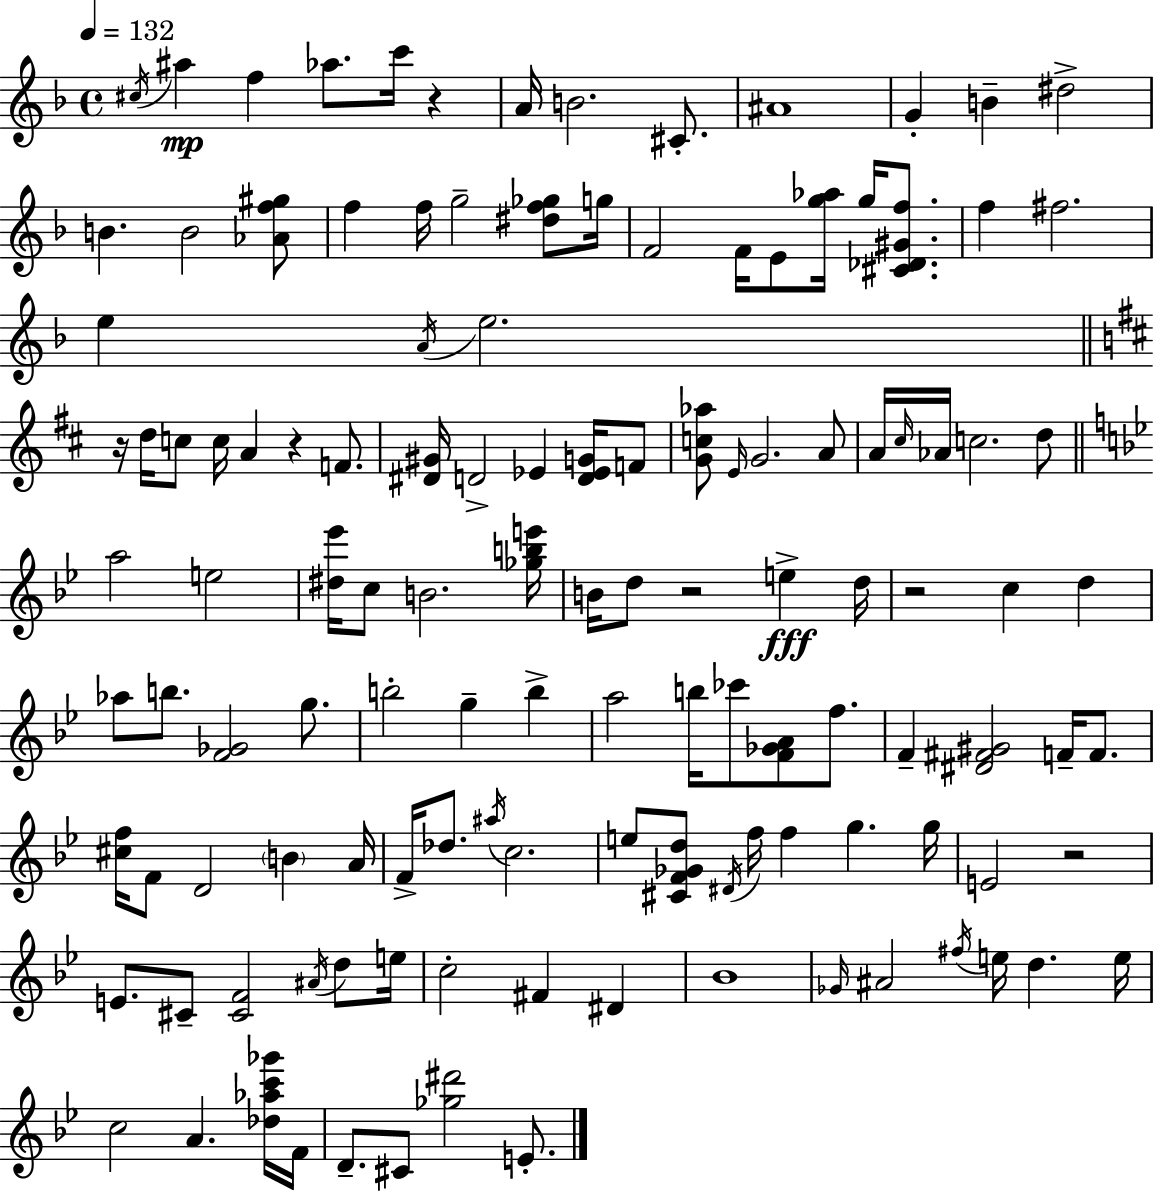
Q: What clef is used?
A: treble